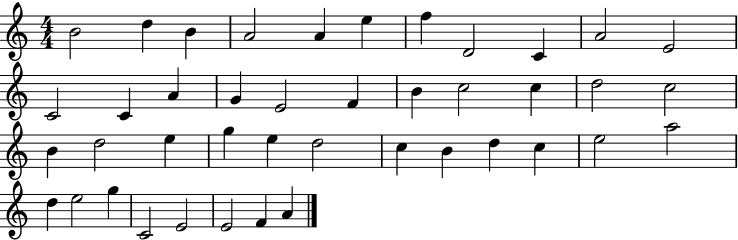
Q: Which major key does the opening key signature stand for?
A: C major